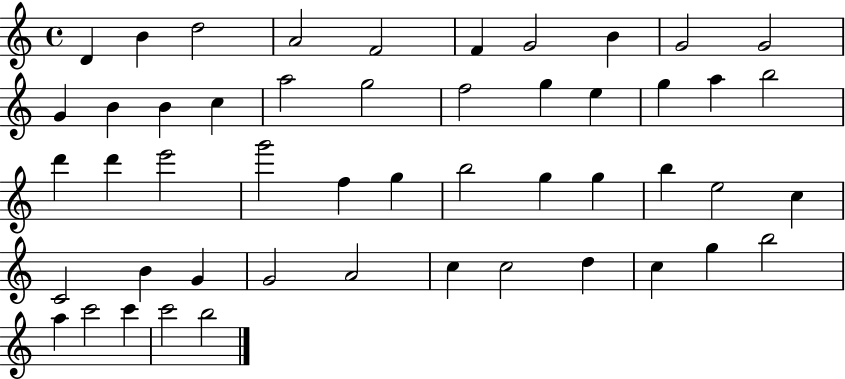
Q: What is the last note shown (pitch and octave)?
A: B5